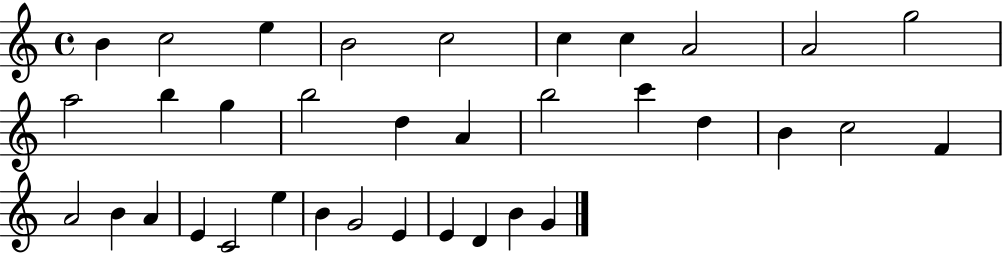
X:1
T:
M:C
L:1/8
K:C
B2 c4 e2 | B4 c4 | c2 c2 A4 | A4 g4 |
a4 b2 g2 | b4 d2 A2 | b4 c'2 d2 | B2 c4 F2 |
A4 B2 A2 | E2 C4 e2 | B2 G4 E2 | E2 D2 B2 G2 |]